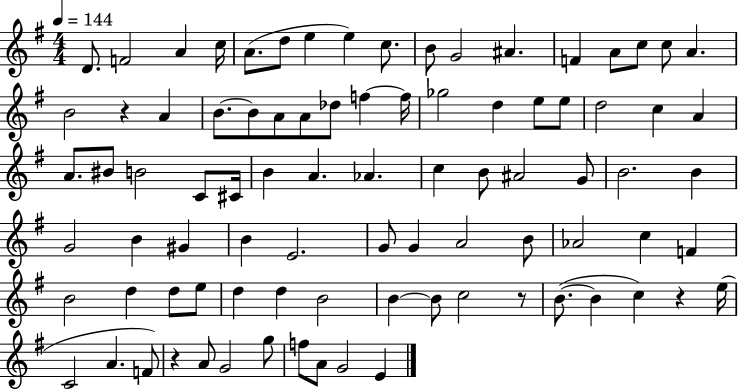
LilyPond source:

{
  \clef treble
  \numericTimeSignature
  \time 4/4
  \key g \major
  \tempo 4 = 144
  d'8. f'2 a'4 c''16 | a'8.( d''8 e''4 e''4) c''8. | b'8 g'2 ais'4. | f'4 a'8 c''8 c''8 a'4. | \break b'2 r4 a'4 | b'8.~ b'8 a'8 a'8 des''8 f''4~ f''16 | ges''2 d''4 e''8 e''8 | d''2 c''4 a'4 | \break a'8. bis'8 b'2 c'8 cis'16 | b'4 a'4. aes'4. | c''4 b'8 ais'2 g'8 | b'2. b'4 | \break g'2 b'4 gis'4 | b'4 e'2. | g'8 g'4 a'2 b'8 | aes'2 c''4 f'4 | \break b'2 d''4 d''8 e''8 | d''4 d''4 b'2 | b'4~ b'8 c''2 r8 | b'8.~( b'4 c''4) r4 e''16( | \break c'2 a'4. f'8) | r4 a'8 g'2 g''8 | f''8 a'8 g'2 e'4 | \bar "|."
}